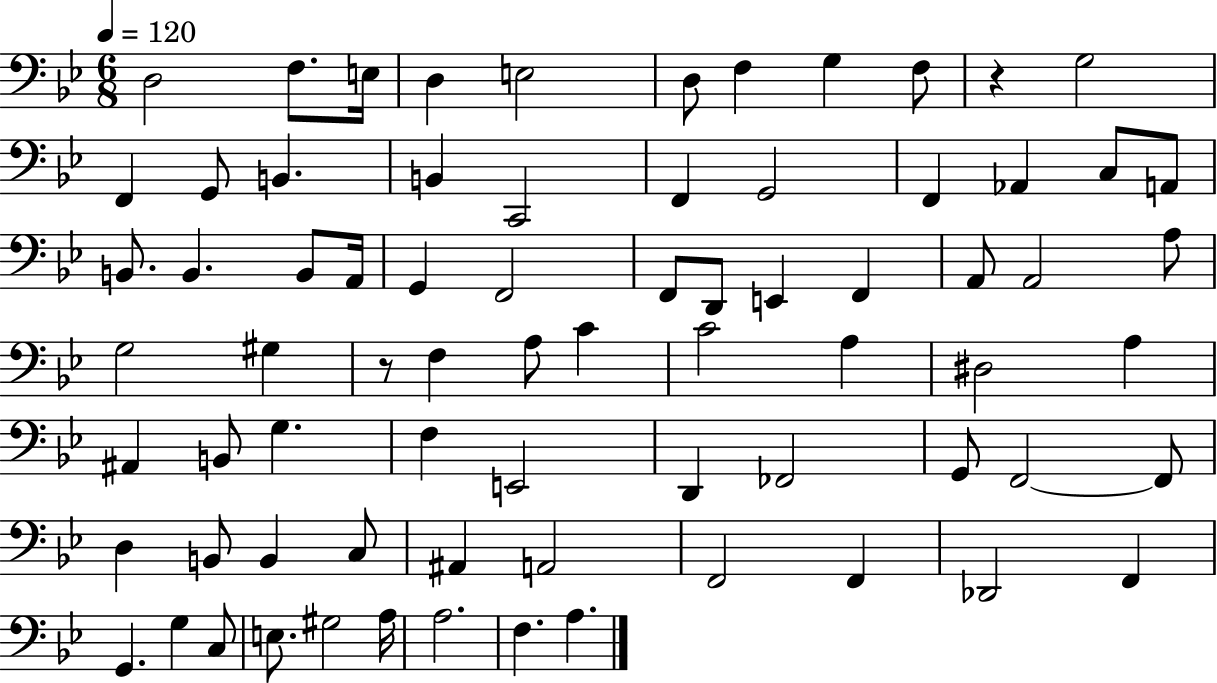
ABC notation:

X:1
T:
M:6/8
L:1/8
Q:1/4=120
K:Bb clef=bass
D,4 F,3/2 =E,/2 | D,2 =E,4 | D, F,2 G,2 F, | z2 G,4 |
F,,2 G,, =B,,3 | =B,,2 C,,4 | F,,2 G,,4 | F,,2 _A,,2 C, =A,, |
=B,,3/2 =B,,3 =B,, A,,/2 | G,,2 F,,4 | F,, D,, =E,,2 F,,2 | A,, A,,4 A, |
G,4 ^G,2 | z F,2 A, C2 | C4 A,2 | ^D,4 A,2 |
^A,,2 =B,, G,3 | F,2 =E,,4 | D,,2 _F,,4 | G,, F,,4- F,, |
D,2 =B,, =B,,2 C, | ^A,,2 =A,,4 | F,,4 F,,2 | _D,,4 F,,2 |
G,,3 G,2 C, | =E,3/2 ^G,4 A,/2 | A,6 | F,3 A,3 |]